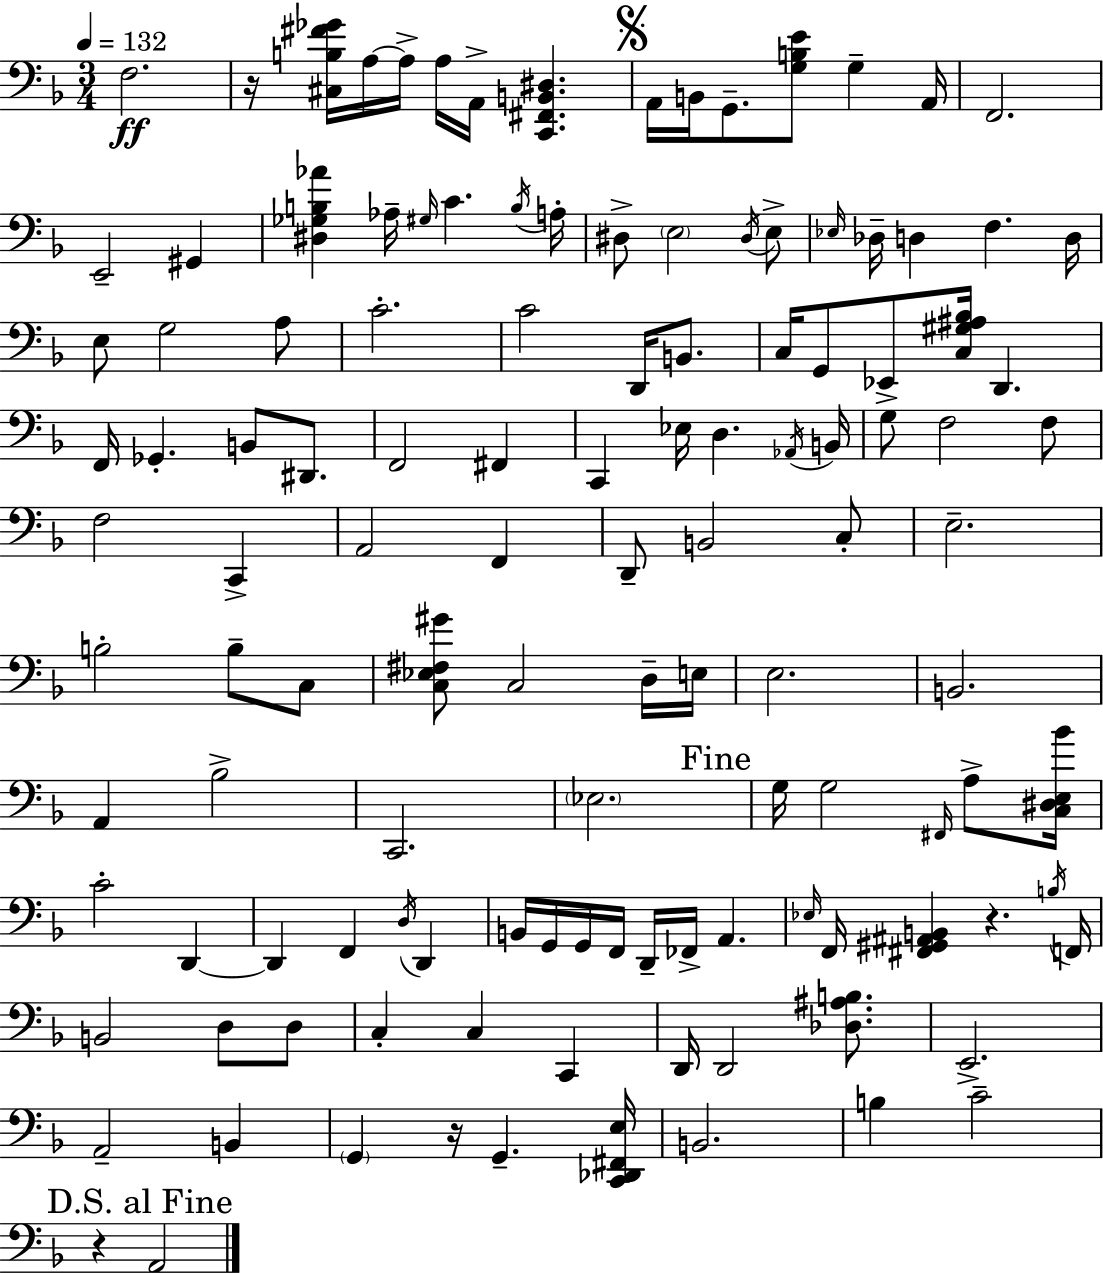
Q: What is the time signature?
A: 3/4